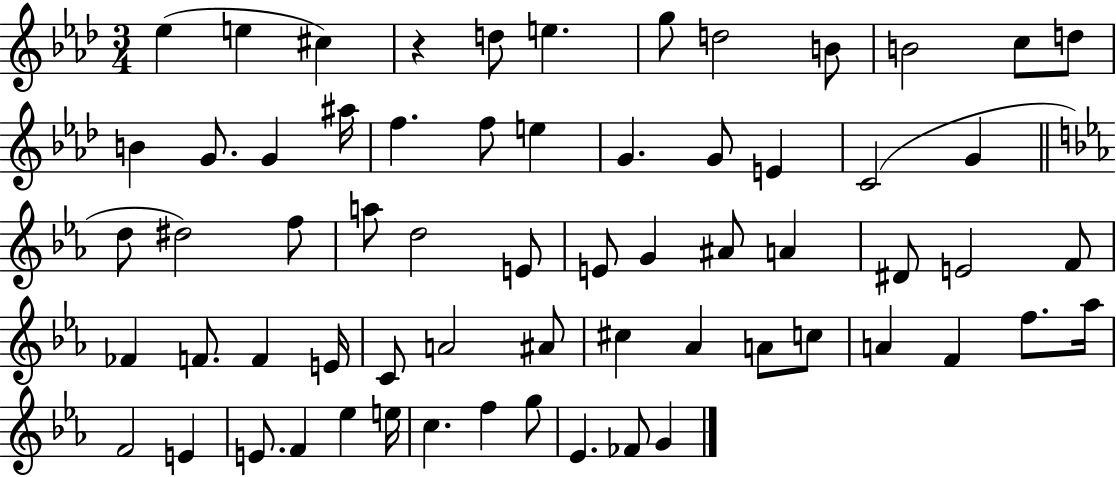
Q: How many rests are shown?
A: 1